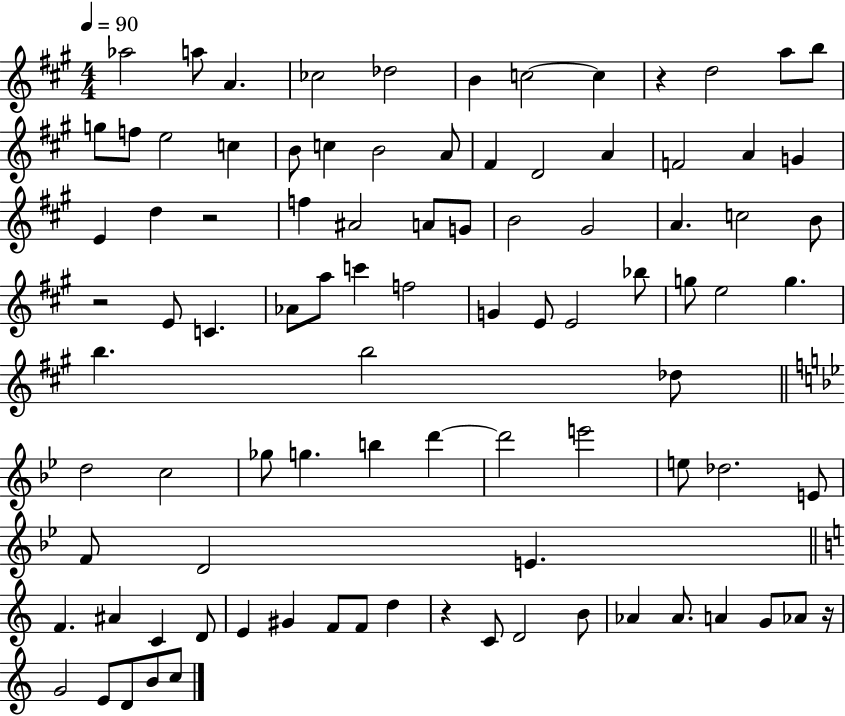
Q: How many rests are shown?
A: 5